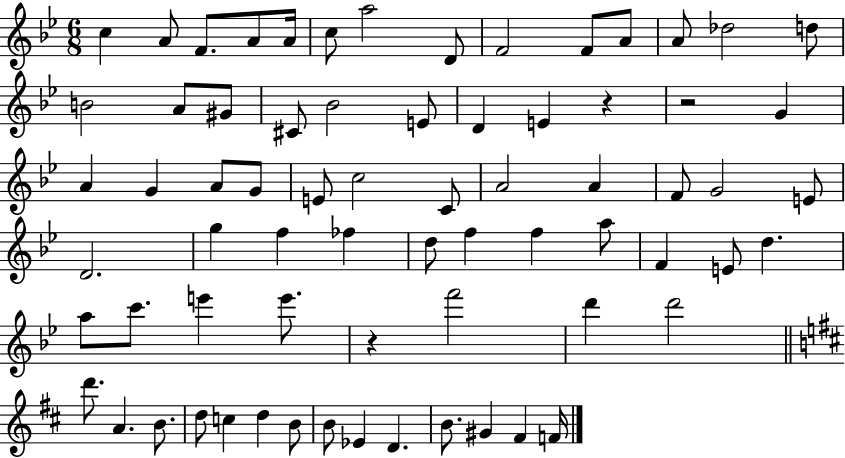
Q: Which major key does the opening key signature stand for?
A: Bb major